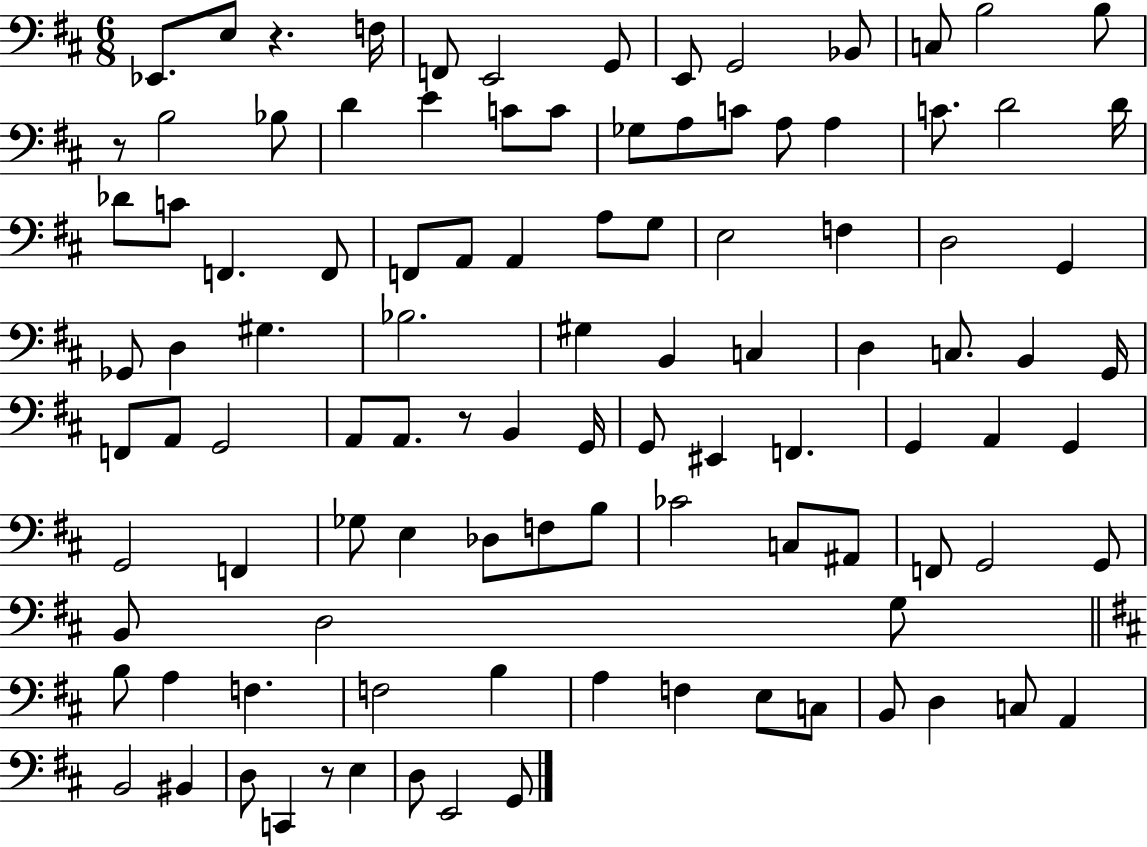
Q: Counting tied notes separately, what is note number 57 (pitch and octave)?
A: G2